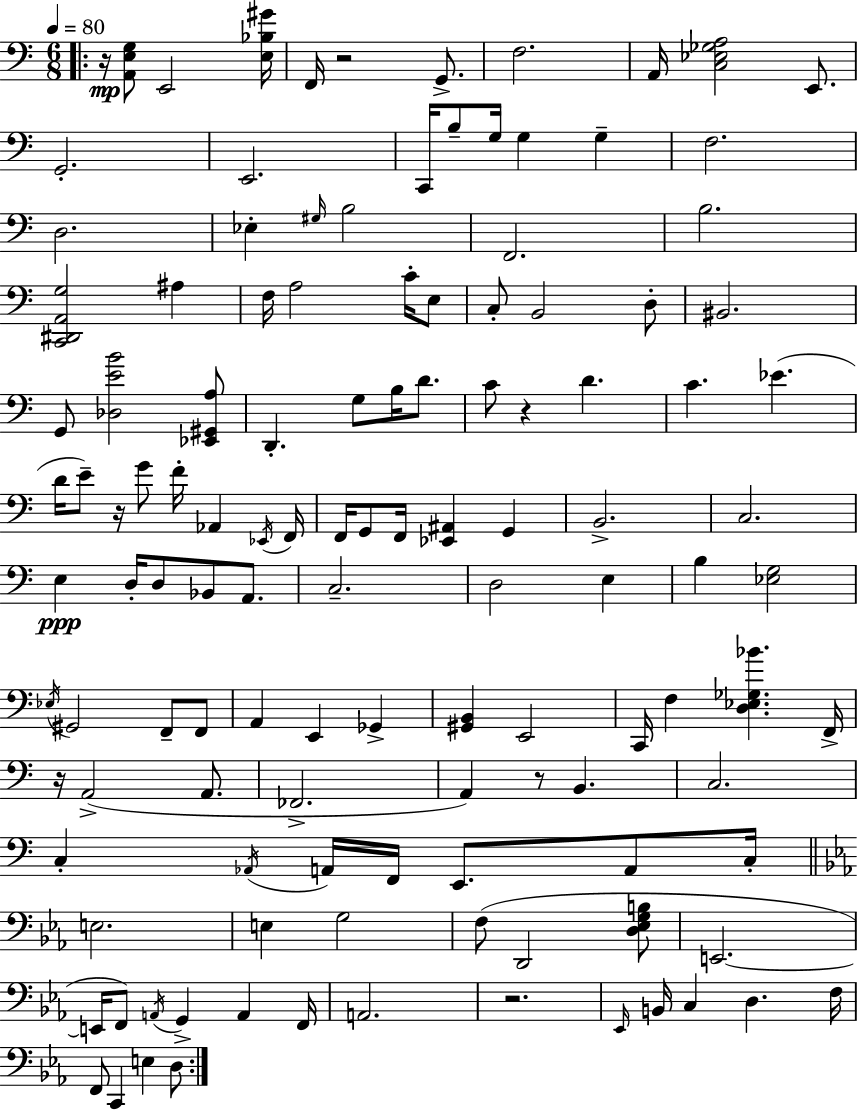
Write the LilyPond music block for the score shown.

{
  \clef bass
  \numericTimeSignature
  \time 6/8
  \key c \major
  \tempo 4 = 80
  \repeat volta 2 { \bar ".|:" r16\mp <a, e g>8 e,2 <e bes gis'>16 | f,16 r2 g,8.-> | f2. | a,16 <c ees ges a>2 e,8. | \break g,2.-. | e,2. | c,16 b8-- g16 g4 g4-- | f2. | \break d2. | ees4-. \grace { gis16 } b2 | f,2. | b2. | \break <c, dis, a, g>2 ais4 | f16 a2 c'16-. e8 | c8-. b,2 d8-. | bis,2. | \break g,8 <des e' b'>2 <ees, gis, a>8 | d,4.-. g8 b16 d'8. | c'8 r4 d'4. | c'4. ees'4.( | \break d'16 e'8--) r16 g'8 f'16-. aes,4 \acciaccatura { ees,16 } f,16 | f,16 g,8 f,16 <ees, ais,>4 g,4 | b,2.-> | c2. | \break e4\ppp d16-. d8 bes,8 a,8. | c2.-- | d2 e4 | b4 <ees g>2 | \break \acciaccatura { ees16 } gis,2 f,8-- f,8 | a,4 e,4 ges,4-> | <gis, b,>4 e,2 | c,16 f4 <d ees ges bes'>4. f,16-> | \break r16 a,2->( a,8. | fes,2.-> | a,4) r8 b,4. | c2. | \break c4-. \acciaccatura { aes,16 } a,16 f,16 e,8. a,8 c16-. | \bar "||" \break \key c \minor e2. | e4 g2 | f8( d,2 <d ees g b>8 | e,2.~ | \break e,16 f,8) \acciaccatura { a,16 } g,4-> a,4 f,16 | a,2. | r2. | \grace { ees,16 } b,16 c4 d4. f16 | \break f,8 c,4 e4 d8 | }
}